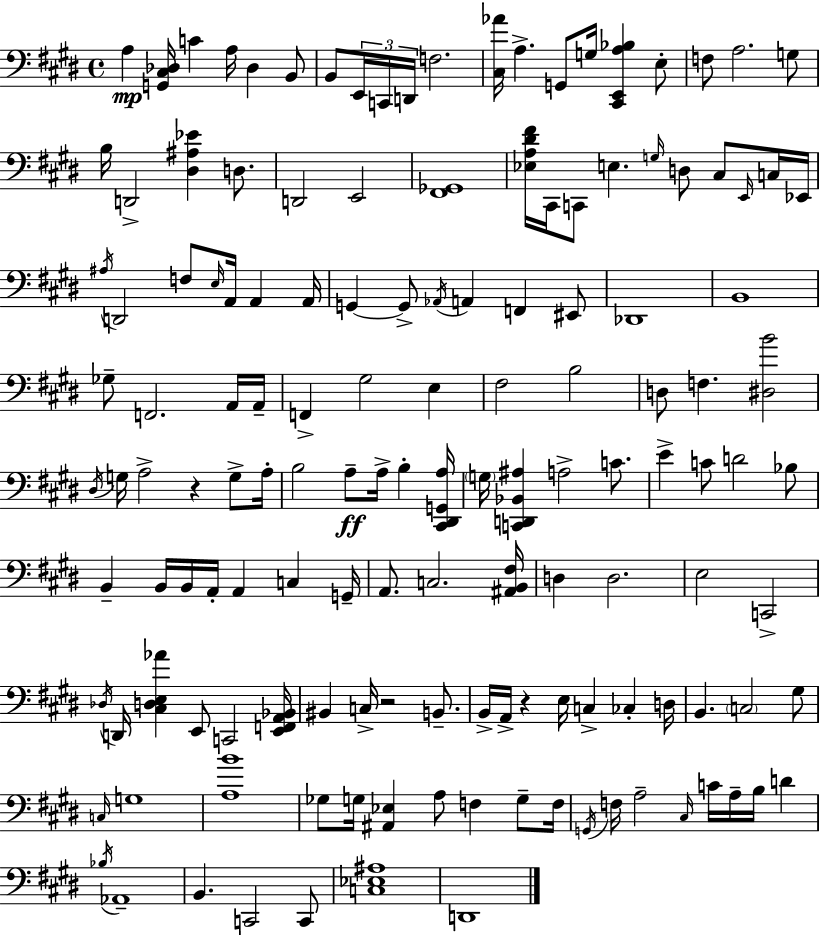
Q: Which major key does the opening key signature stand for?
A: E major